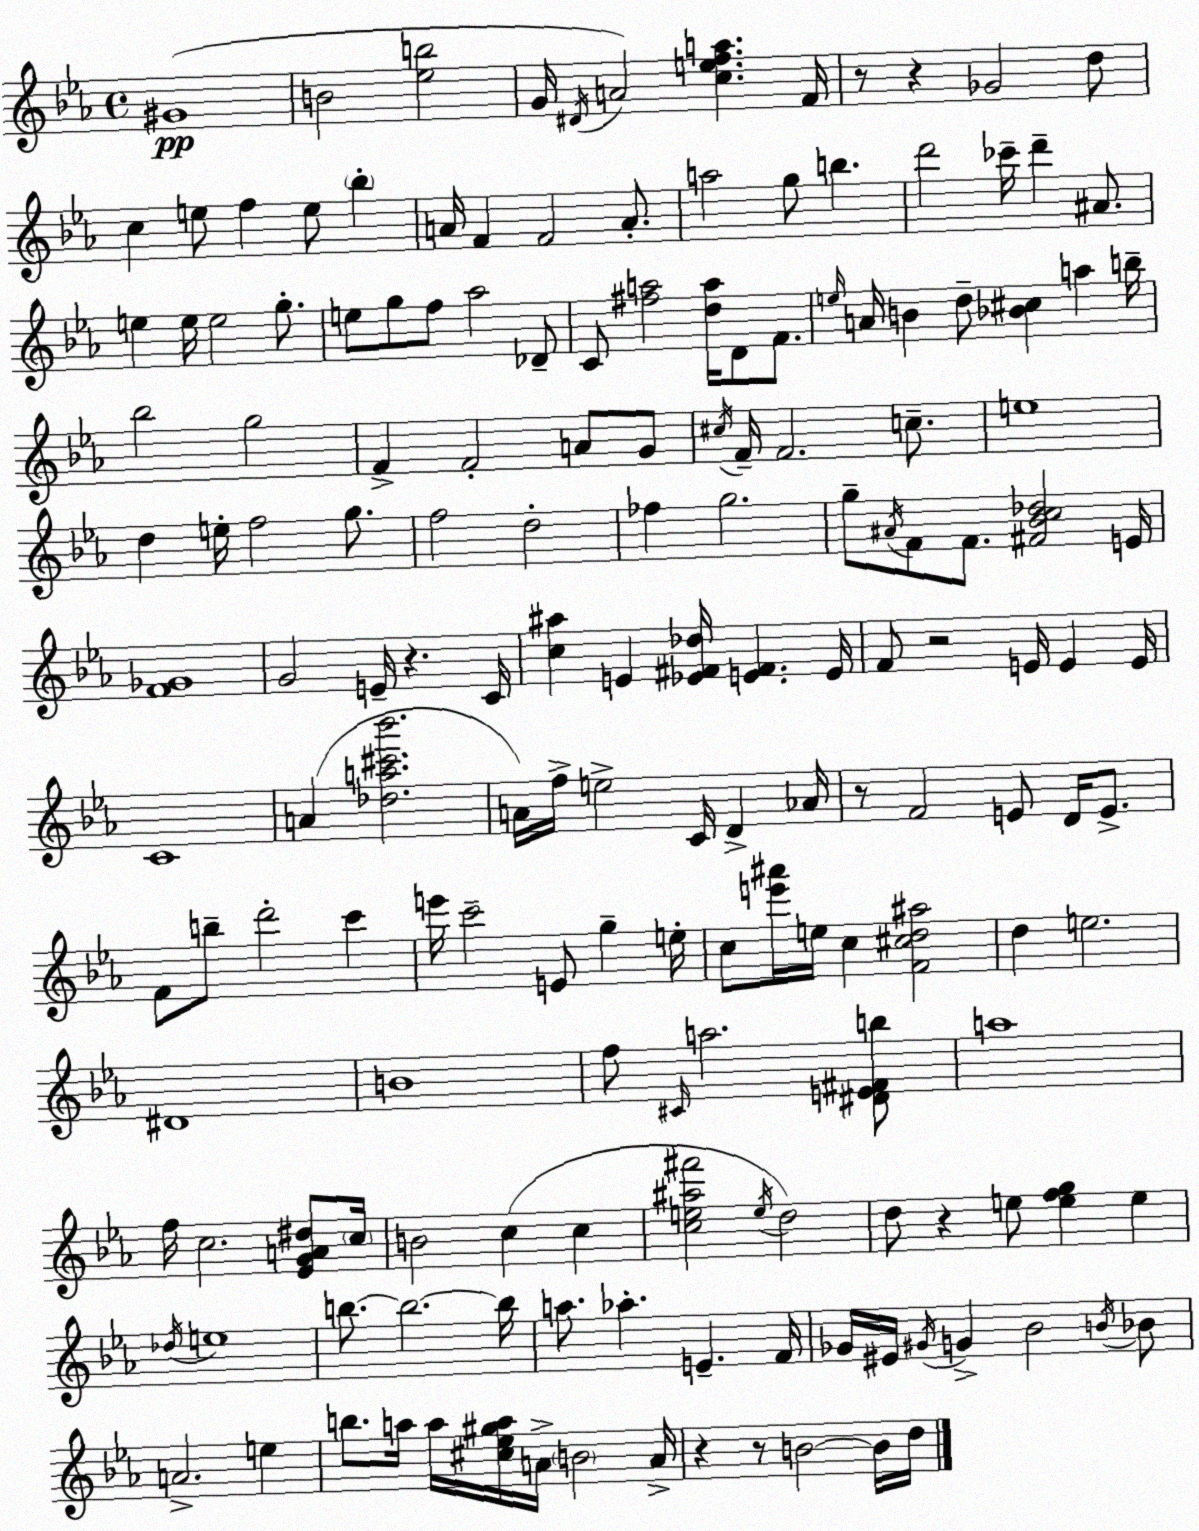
X:1
T:
M:C
L:1/8
K:Cm
(!pp!^G8 | =B4 [e=b]4 | G/2 {/^D/2} =A4) [c=ef=a]3 F/2 | z z2 _G4 d |
c2 =e f2 =e .b2 | =A/2 F2 F4 .=A3/2 | =a4 g =b3 | d'4 !tenuto!_c'/2 !tenuto!d'2 ^A3/2 |
=e2 =e/2 =e4 .g3/2 | =e g f a4 !tenuto!_D | C [^f=a]4 [d=a]/2 D =F3/2 | {=e/2} =A/2 =B2 !tenuto!d [_B^c]2 =a2 !tenuto!=b/2 |
b4 g4 | !accent!F2 .F4 =A G | {/^c/2} !tenuto!F/2 F6 !tenuto!=c3/2 | =e8 |
d2 .=e/2 f4 g3/2 | f4 .d4 | _f2 g6 | !tenuto!g {/^A/2} F F3/2 [^FBc_d]4 =E/2 |
[F_G]8 | G4 !tenuto!=E/2 z3 C/2 | [c^a]2 =E2 [_E^F_d]/2 [=E^F]3 =E/2 | F z4 =E/2 =E2 =E/2 |
C8 | (=A2 [_d=a^c'b']6 | =A/2) !accent!f/2 !accent!=e4 C/2 !accent!D2 _A/2 | z F4 =E D/2 !accent!=E3/2 |
F !tenuto!=b .d'4 c'2 | =e'/2 !tenuto!c'4 =E !tenuto!g2 .=e/2 | c [=e'^a']/2 =e/2 c2 [F^cd^a]4 | d2 =e6 |
^D8 | =B8 | f {^C/2} =a6 [^D=E^F=b] | =a8 |
f/2 c6 [EG=A^d] c/2 | =B4 (c2 c2 | [c=e^a^f']4 {/=e/2} d4) | d z2 =e [=efg]2 =e2 |
{/_d/2} =e8 | =b3/2- =b6- =b/2 | =a3/2 ._a3 !tenuto!=E3 F/2 | _G/2 ^E/2 {/^G/2} !accent!=G2 B4 {/=B/2} _B |
!accent!=A6 =e2 | =b3/2 =a/2 =a/2 [^ce^g=a]/2 !accent!=A/2 =B4 !accent!=A/2 | z2 z =B4- =B/2 d/2 |]